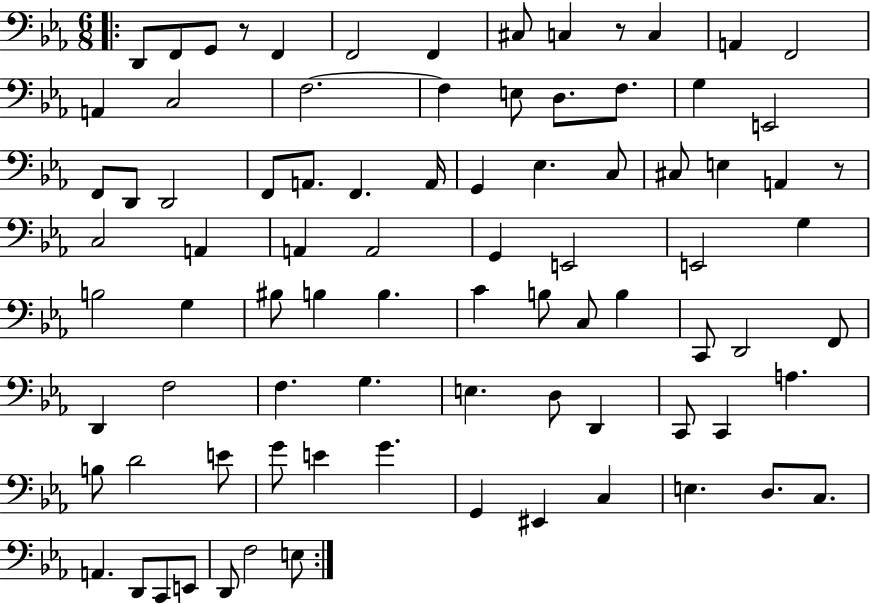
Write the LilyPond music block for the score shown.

{
  \clef bass
  \numericTimeSignature
  \time 6/8
  \key ees \major
  \repeat volta 2 { \bar ".|:" d,8 f,8 g,8 r8 f,4 | f,2 f,4 | cis8 c4 r8 c4 | a,4 f,2 | \break a,4 c2 | f2.~ | f4 e8 d8. f8. | g4 e,2 | \break f,8 d,8 d,2 | f,8 a,8. f,4. a,16 | g,4 ees4. c8 | cis8 e4 a,4 r8 | \break c2 a,4 | a,4 a,2 | g,4 e,2 | e,2 g4 | \break b2 g4 | bis8 b4 b4. | c'4 b8 c8 b4 | c,8 d,2 f,8 | \break d,4 f2 | f4. g4. | e4. d8 d,4 | c,8 c,4 a4. | \break b8 d'2 e'8 | g'8 e'4 g'4. | g,4 eis,4 c4 | e4. d8. c8. | \break a,4. d,8 c,8 e,8 | d,8 f2 e8 | }
}